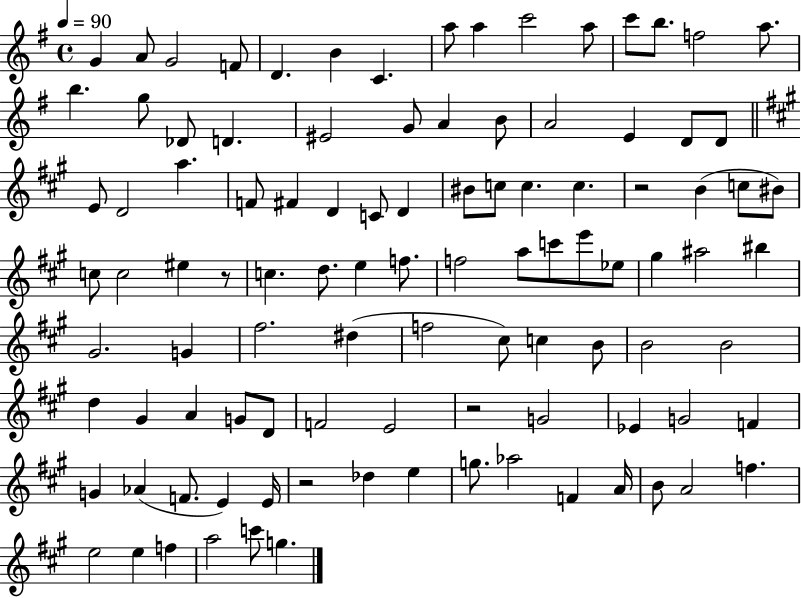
G4/q A4/e G4/h F4/e D4/q. B4/q C4/q. A5/e A5/q C6/h A5/e C6/e B5/e. F5/h A5/e. B5/q. G5/e Db4/e D4/q. E#4/h G4/e A4/q B4/e A4/h E4/q D4/e D4/e E4/e D4/h A5/q. F4/e F#4/q D4/q C4/e D4/q B#4/e C5/e C5/q. C5/q. R/h B4/q C5/e B#4/e C5/e C5/h E#5/q R/e C5/q. D5/e. E5/q F5/e. F5/h A5/e C6/e E6/e Eb5/e G#5/q A#5/h B#5/q G#4/h. G4/q F#5/h. D#5/q F5/h C#5/e C5/q B4/e B4/h B4/h D5/q G#4/q A4/q G4/e D4/e F4/h E4/h R/h G4/h Eb4/q G4/h F4/q G4/q Ab4/q F4/e. E4/q E4/s R/h Db5/q E5/q G5/e. Ab5/h F4/q A4/s B4/e A4/h F5/q. E5/h E5/q F5/q A5/h C6/e G5/q.